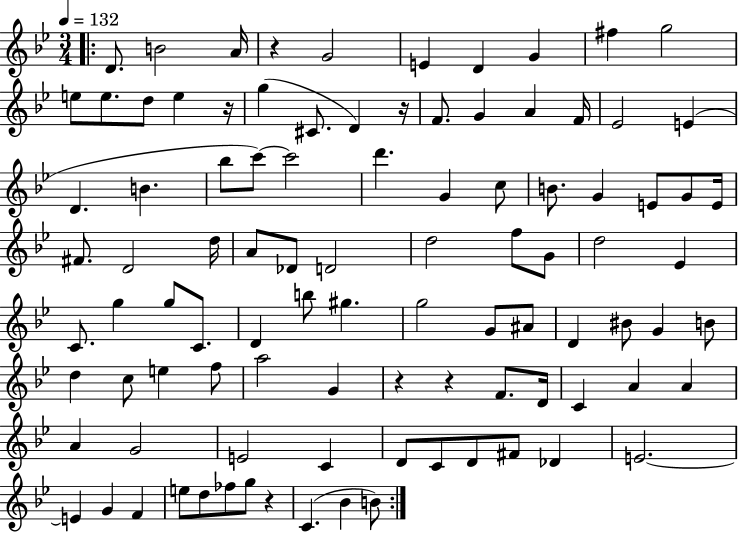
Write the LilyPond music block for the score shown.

{
  \clef treble
  \numericTimeSignature
  \time 3/4
  \key bes \major
  \tempo 4 = 132
  \repeat volta 2 { \bar ".|:" d'8. b'2 a'16 | r4 g'2 | e'4 d'4 g'4 | fis''4 g''2 | \break e''8 e''8. d''8 e''4 r16 | g''4( cis'8. d'4) r16 | f'8. g'4 a'4 f'16 | ees'2 e'4( | \break d'4. b'4. | bes''8 c'''8~) c'''2 | d'''4. g'4 c''8 | b'8. g'4 e'8 g'8 e'16 | \break fis'8. d'2 d''16 | a'8 des'8 d'2 | d''2 f''8 g'8 | d''2 ees'4 | \break c'8. g''4 g''8 c'8. | d'4 b''8 gis''4. | g''2 g'8 ais'8 | d'4 bis'8 g'4 b'8 | \break d''4 c''8 e''4 f''8 | a''2 g'4 | r4 r4 f'8. d'16 | c'4 a'4 a'4 | \break a'4 g'2 | e'2 c'4 | d'8 c'8 d'8 fis'8 des'4 | e'2.~ | \break e'4 g'4 f'4 | e''8 d''8 fes''8 g''8 r4 | c'4.( bes'4 b'8) | }
}